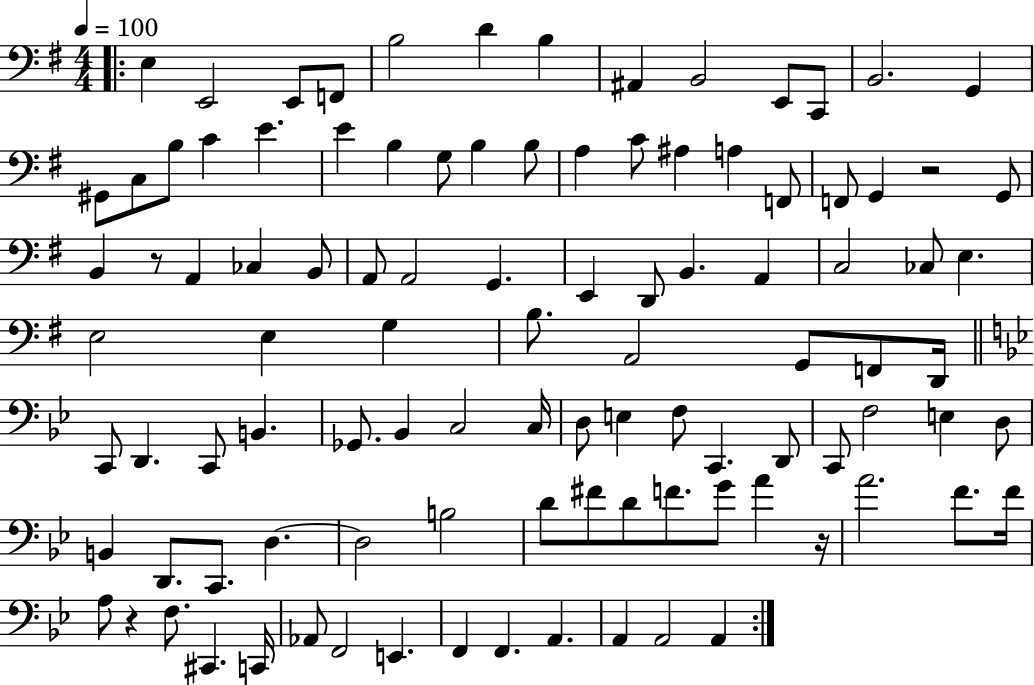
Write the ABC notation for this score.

X:1
T:
M:4/4
L:1/8
Q:1/4=100
K:G clef=bass
|: E,2 E,,4 E,, =F,, | B,4 D2 B,2 | ^A,,2 B,,4 E,, C,, | B,,6 G,,2 |
^G,, C, B, C2 E3 | E2 B,2 G, B,2 B, | A,2 C ^A,2 =A,2 =F,, | =F,, G,,2 z4 G,, |
B,,2 z A,,2 _C,2 B,, | A,, A,,4 G,,3 | E,,2 D,, B,,3 A,,2 | C,4 _C, E,3 |
E,4 E,2 G,2 | B,3/2 A,,4 G,, =F,, D,,/2 ||
K:Bb clef=bass
C,, D,,3 C,, =B,,3 | _G,,3/2 B,,2 C,4 C,/2 | D, =E,2 F, C,,3 D,, | C,, F,4 =E,2 D, |
=B,,2 D,,3/2 C,,3/2 D,3- | D,4 =B,4 | D ^F D =F3/2 G A2 z/2 | A6 F3/2 F/2 |
A, z2 F,3/2 ^C,,3 =C,,/2 | _A,, F,,4 =E,,3 | F,,2 F,,3 A,,3 | A,,2 A,,4 A,,2 :|